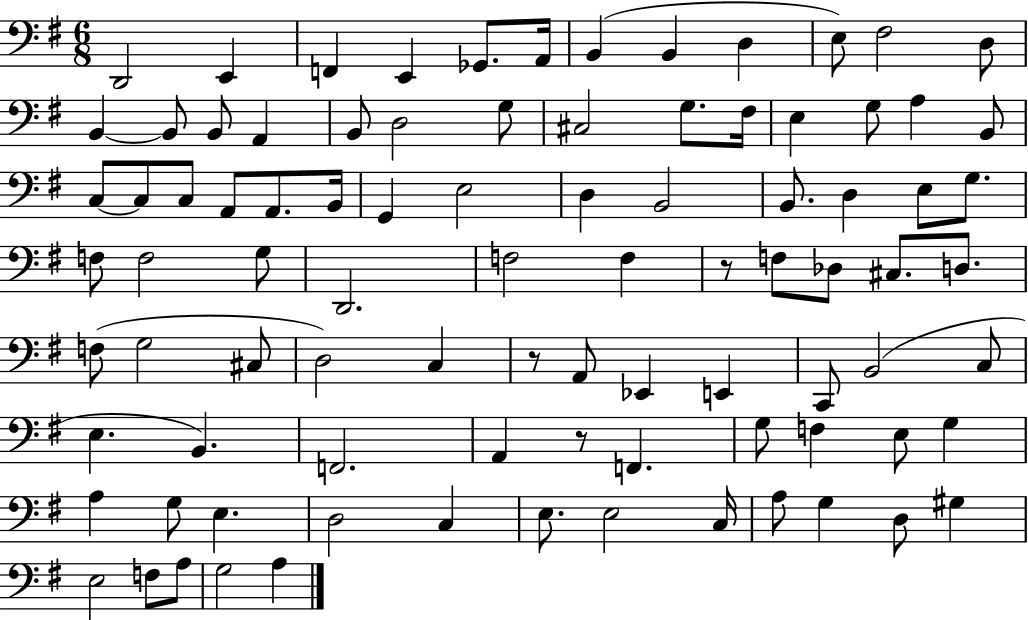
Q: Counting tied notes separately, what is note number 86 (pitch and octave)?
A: G3